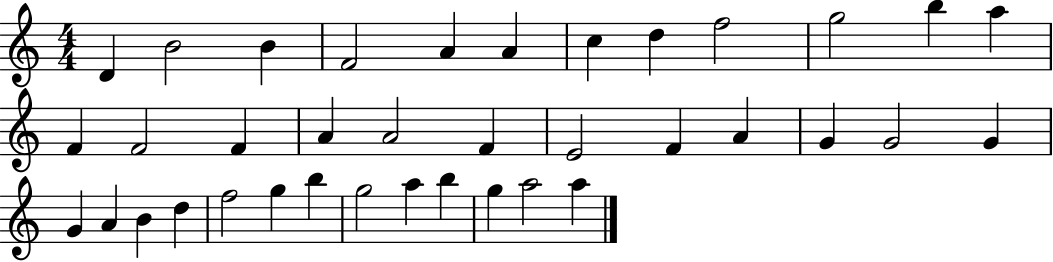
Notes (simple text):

D4/q B4/h B4/q F4/h A4/q A4/q C5/q D5/q F5/h G5/h B5/q A5/q F4/q F4/h F4/q A4/q A4/h F4/q E4/h F4/q A4/q G4/q G4/h G4/q G4/q A4/q B4/q D5/q F5/h G5/q B5/q G5/h A5/q B5/q G5/q A5/h A5/q